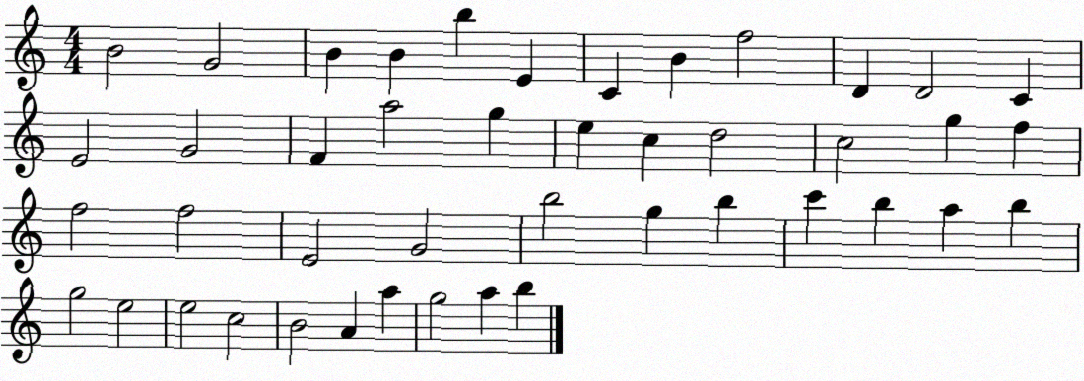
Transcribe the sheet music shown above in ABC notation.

X:1
T:
M:4/4
L:1/8
K:C
B4 G4 | B2 B2 b2 E2 | C2 B2 f4 | D2 D4 C2 |
E4 G4 | F2 a4 g2 | e2 c2 d4 | c4 g2 f2 |
f4 f4 | E4 G4 | b4 g2 b2 | c'2 b2 a2 b2 |
g4 e4 | e4 c4 | B4 A2 a2 | g4 a2 b2 |]